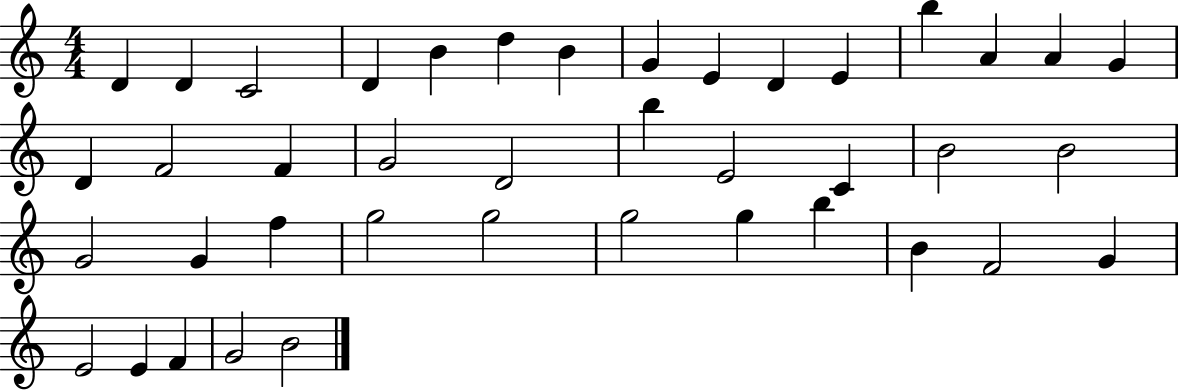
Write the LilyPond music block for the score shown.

{
  \clef treble
  \numericTimeSignature
  \time 4/4
  \key c \major
  d'4 d'4 c'2 | d'4 b'4 d''4 b'4 | g'4 e'4 d'4 e'4 | b''4 a'4 a'4 g'4 | \break d'4 f'2 f'4 | g'2 d'2 | b''4 e'2 c'4 | b'2 b'2 | \break g'2 g'4 f''4 | g''2 g''2 | g''2 g''4 b''4 | b'4 f'2 g'4 | \break e'2 e'4 f'4 | g'2 b'2 | \bar "|."
}